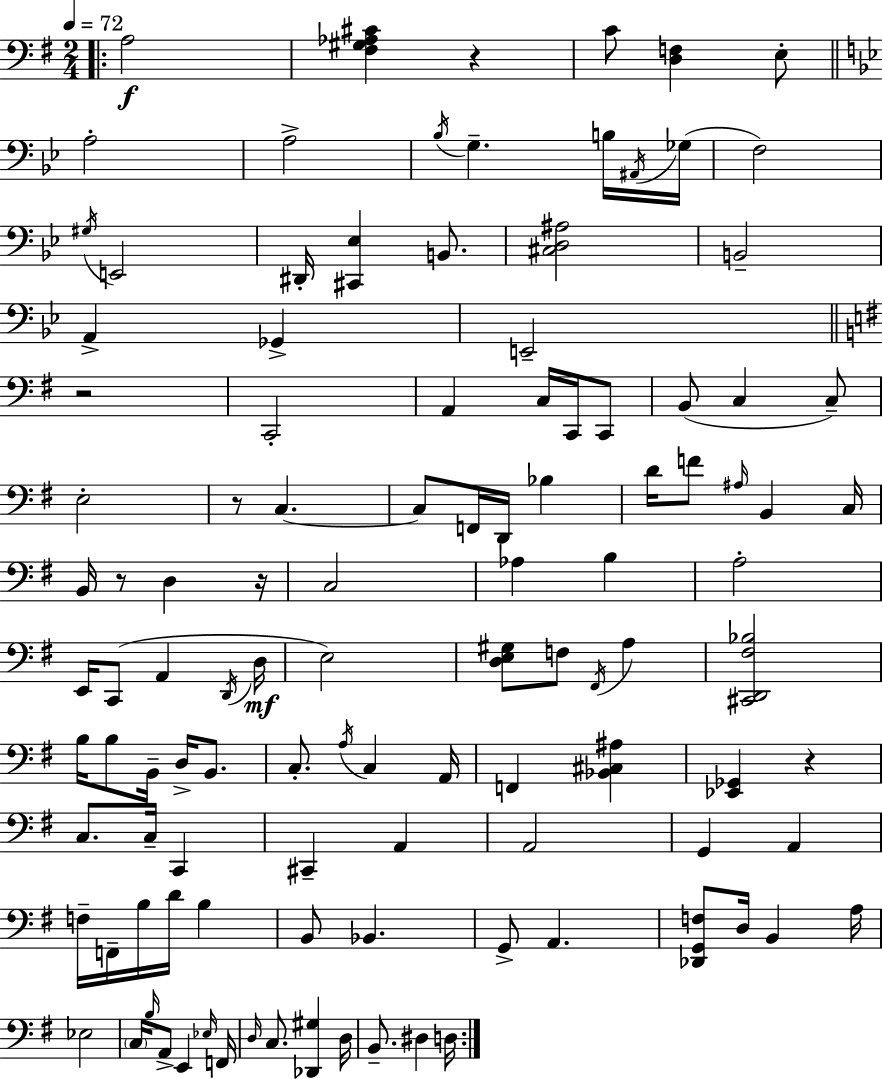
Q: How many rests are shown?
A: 6